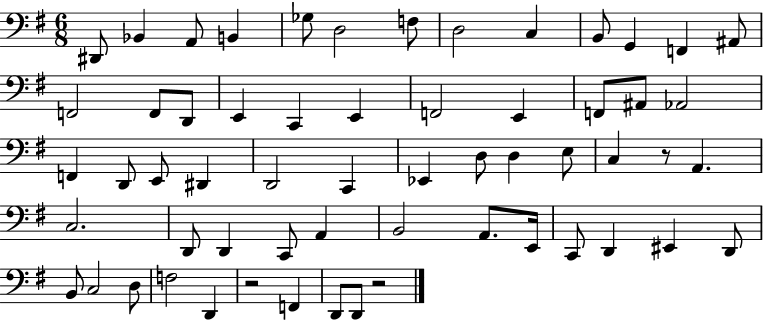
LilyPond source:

{
  \clef bass
  \numericTimeSignature
  \time 6/8
  \key g \major
  dis,8 bes,4 a,8 b,4 | ges8 d2 f8 | d2 c4 | b,8 g,4 f,4 ais,8 | \break f,2 f,8 d,8 | e,4 c,4 e,4 | f,2 e,4 | f,8 ais,8 aes,2 | \break f,4 d,8 e,8 dis,4 | d,2 c,4 | ees,4 d8 d4 e8 | c4 r8 a,4. | \break c2. | d,8 d,4 c,8 a,4 | b,2 a,8. e,16 | c,8 d,4 eis,4 d,8 | \break b,8 c2 d8 | f2 d,4 | r2 f,4 | d,8 d,8 r2 | \break \bar "|."
}